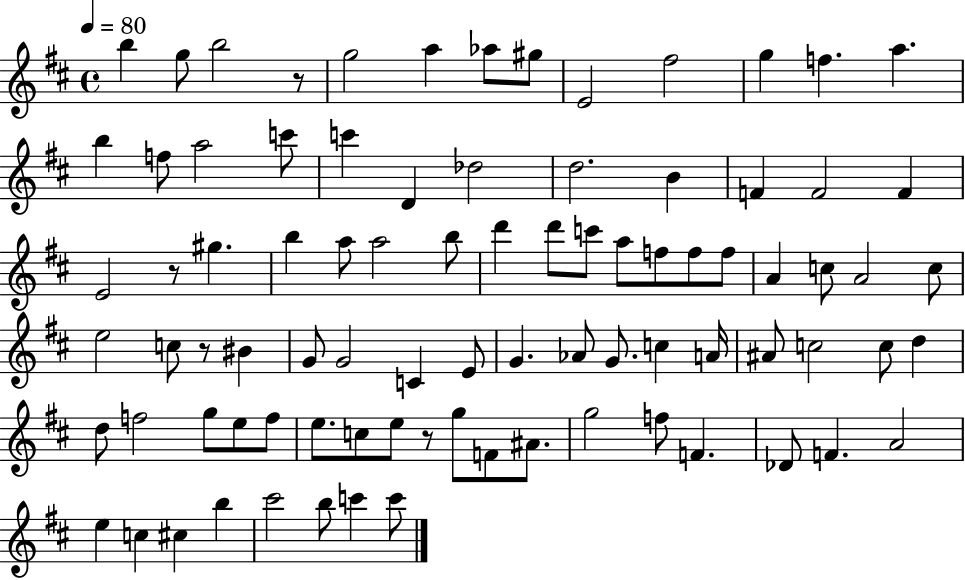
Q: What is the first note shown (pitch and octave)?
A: B5